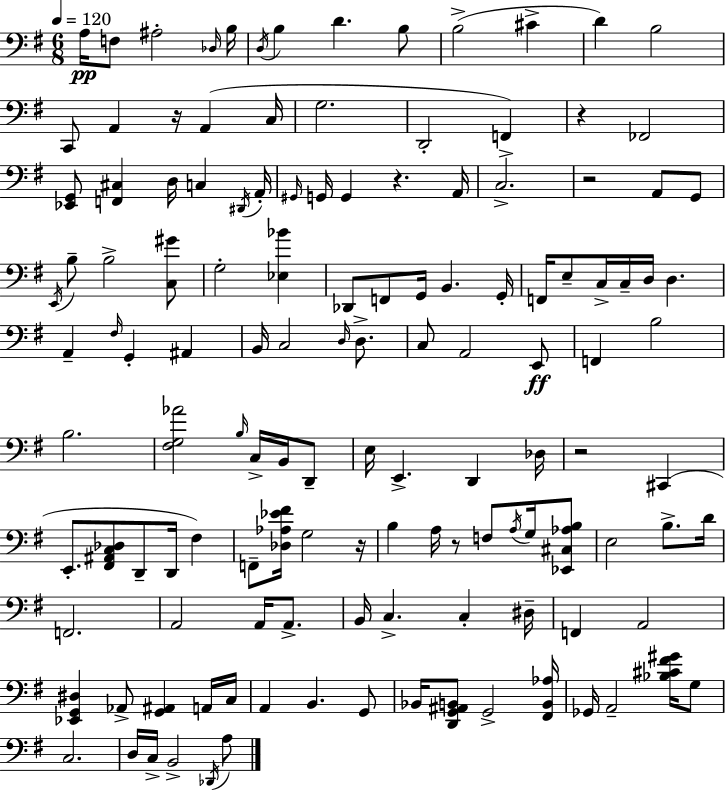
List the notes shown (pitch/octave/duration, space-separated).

A3/s F3/e A#3/h {Db3/s} B3/s {D3/s} B3/q D4/q. B3/e B3/h C#4/q D4/q B3/h C2/e A2/q R/s A2/q C3/s G3/h. D2/h F2/q R/q Fb2/h [Eb2,G2]/e [F2,C#3]/q D3/s C3/q {D#2/s} A2/s {G#2/s} G2/s G2/q R/q. A2/s C3/h. R/h A2/e G2/e {E2/s} B3/e B3/h [C3,G#4]/e G3/h [Eb3,Bb4]/q Db2/e F2/e G2/s B2/q. G2/s F2/s E3/e C3/s C3/s D3/s D3/q. A2/q {F#3/s} G2/q A#2/q B2/s C3/h {D3/s} D3/e. C3/e A2/h E2/e F2/q B3/h B3/h. [F#3,G3,Ab4]/h {B3/s} C3/s B2/s D2/e E3/s E2/q. D2/q Db3/s R/h C#2/q E2/e. [F#2,A#2,C3,Db3]/e D2/e D2/s F#3/q F2/e [Db3,Ab3,Eb4,F#4]/s G3/h R/s B3/q A3/s R/e F3/e {A3/s} G3/s [Eb2,C#3,Ab3,B3]/e E3/h B3/e. D4/s F2/h. A2/h A2/s A2/e. B2/s C3/q. C3/q D#3/s F2/q A2/h [Eb2,G2,D#3]/q Ab2/e [G2,A#2]/q A2/s C3/s A2/q B2/q. G2/e Bb2/s [D2,G2,A#2,B2]/e G2/h [F#2,B2,Ab3]/s Gb2/s A2/h [Bb3,C#4,F#4,G#4]/s G3/e C3/h. D3/s C3/s B2/h {Db2/s} A3/e